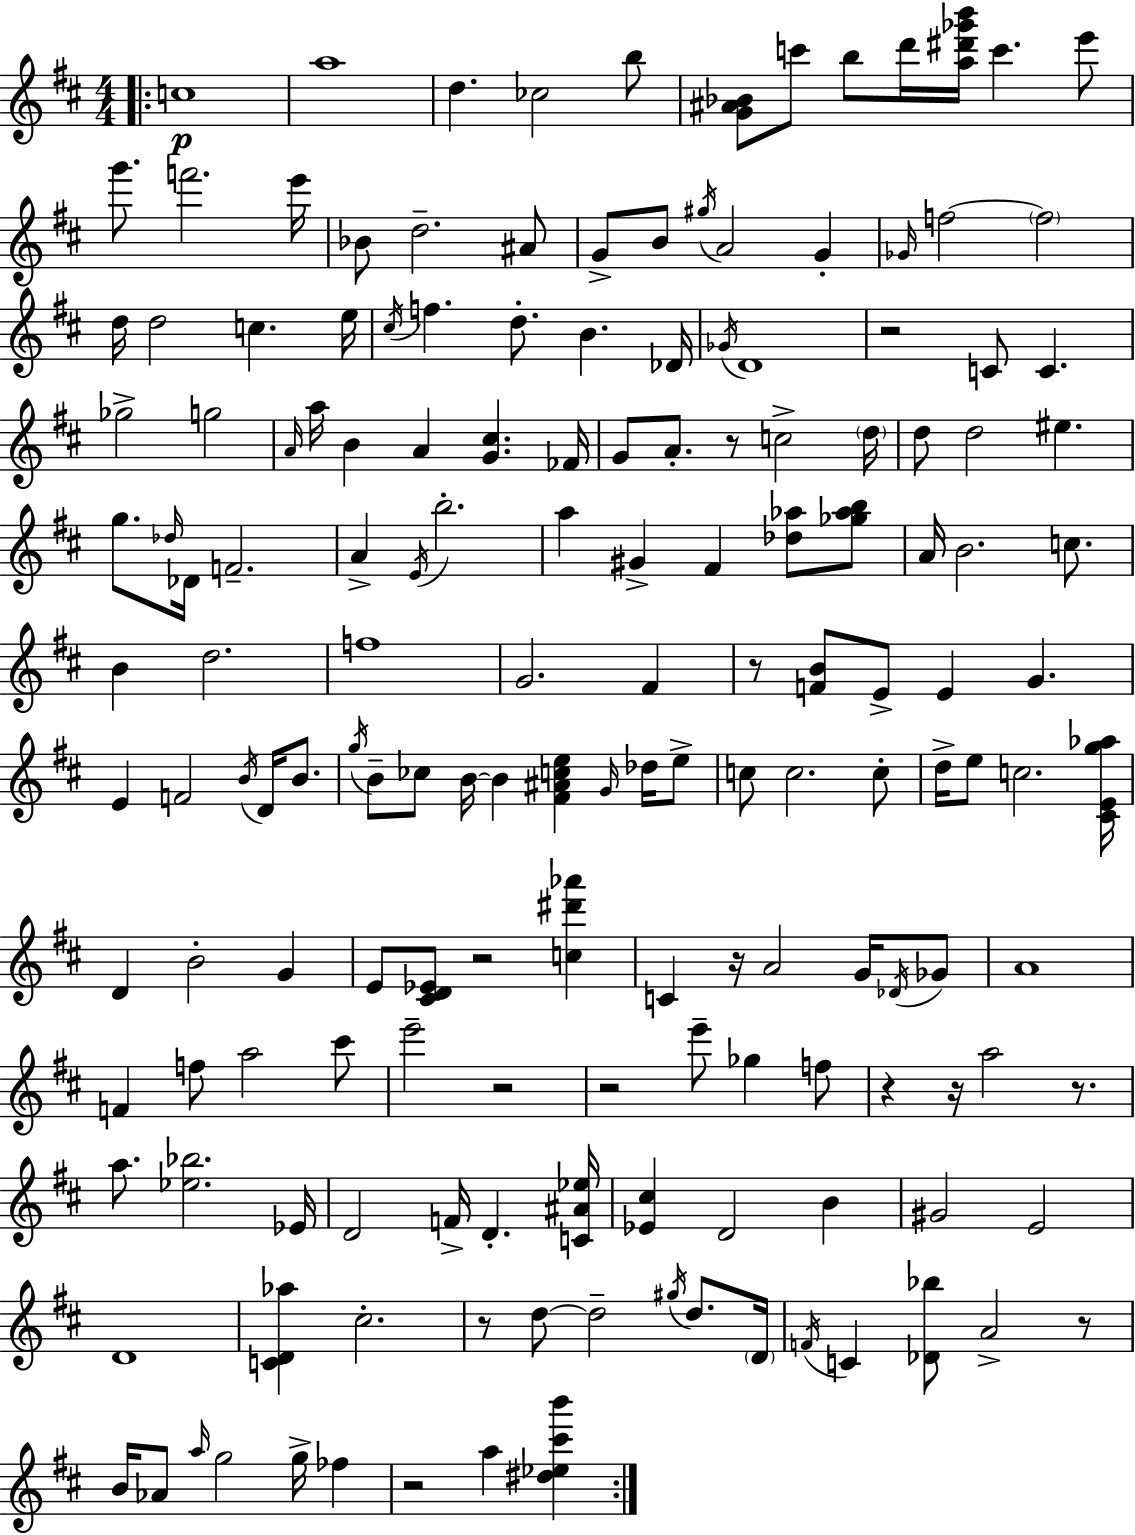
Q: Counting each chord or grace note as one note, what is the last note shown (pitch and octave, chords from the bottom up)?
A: [D#5,Eb5,C#6,B6]